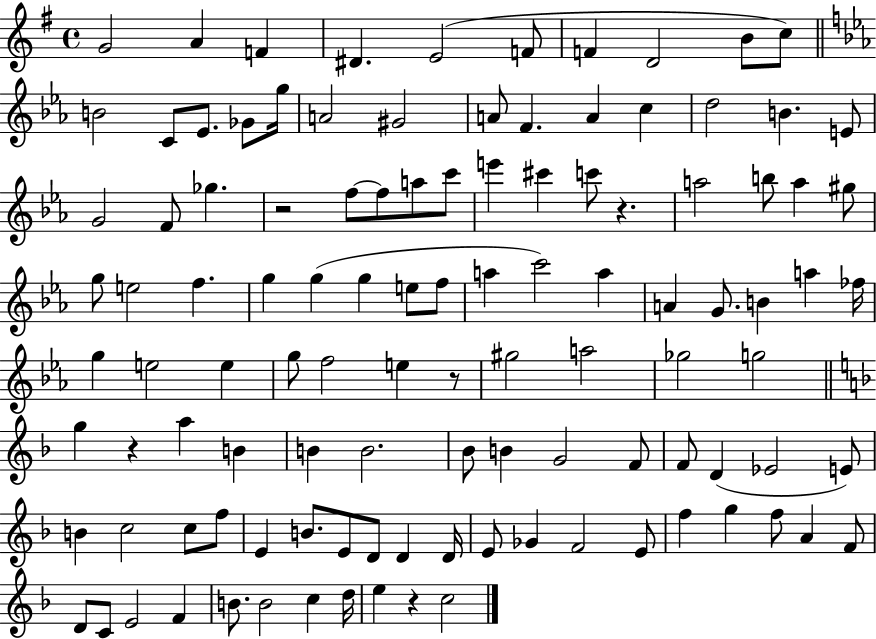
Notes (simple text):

G4/h A4/q F4/q D#4/q. E4/h F4/e F4/q D4/h B4/e C5/e B4/h C4/e Eb4/e. Gb4/e G5/s A4/h G#4/h A4/e F4/q. A4/q C5/q D5/h B4/q. E4/e G4/h F4/e Gb5/q. R/h F5/e F5/e A5/e C6/e E6/q C#6/q C6/e R/q. A5/h B5/e A5/q G#5/e G5/e E5/h F5/q. G5/q G5/q G5/q E5/e F5/e A5/q C6/h A5/q A4/q G4/e. B4/q A5/q Fb5/s G5/q E5/h E5/q G5/e F5/h E5/q R/e G#5/h A5/h Gb5/h G5/h G5/q R/q A5/q B4/q B4/q B4/h. Bb4/e B4/q G4/h F4/e F4/e D4/q Eb4/h E4/e B4/q C5/h C5/e F5/e E4/q B4/e. E4/e D4/e D4/q D4/s E4/e Gb4/q F4/h E4/e F5/q G5/q F5/e A4/q F4/e D4/e C4/e E4/h F4/q B4/e. B4/h C5/q D5/s E5/q R/q C5/h